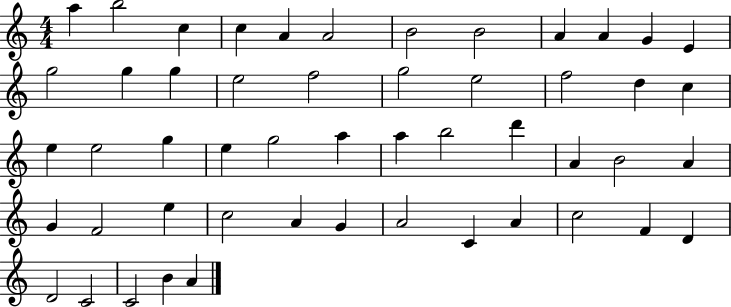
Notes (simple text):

A5/q B5/h C5/q C5/q A4/q A4/h B4/h B4/h A4/q A4/q G4/q E4/q G5/h G5/q G5/q E5/h F5/h G5/h E5/h F5/h D5/q C5/q E5/q E5/h G5/q E5/q G5/h A5/q A5/q B5/h D6/q A4/q B4/h A4/q G4/q F4/h E5/q C5/h A4/q G4/q A4/h C4/q A4/q C5/h F4/q D4/q D4/h C4/h C4/h B4/q A4/q